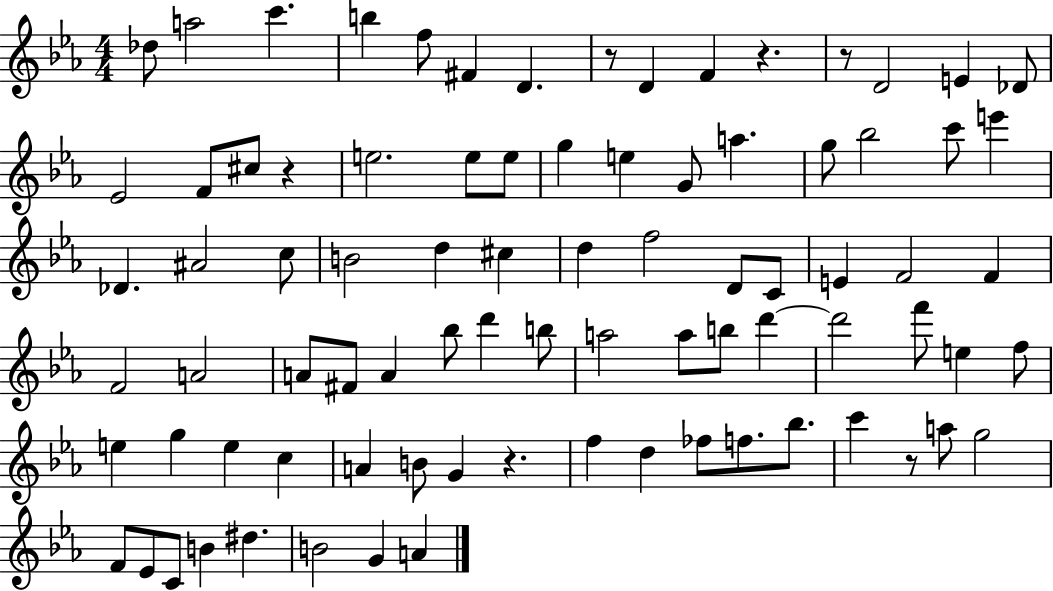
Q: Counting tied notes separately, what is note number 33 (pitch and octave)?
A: D5